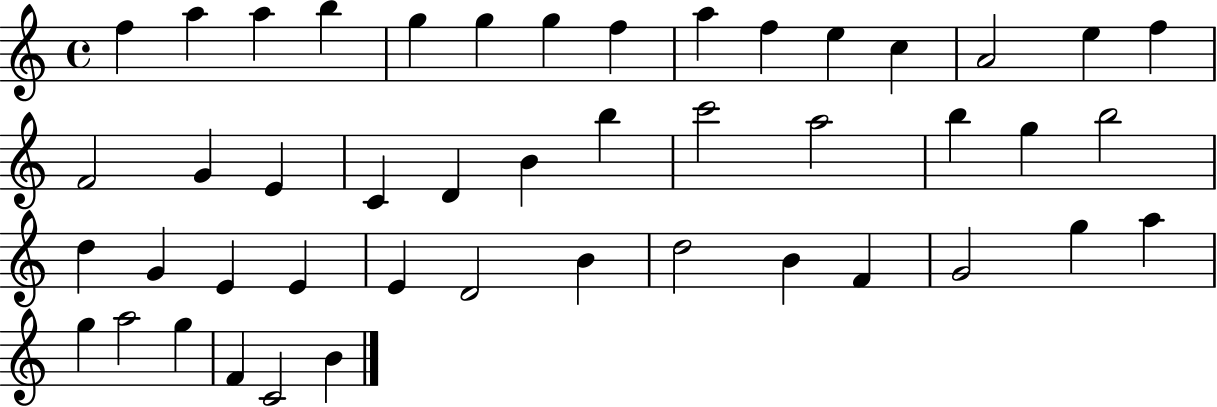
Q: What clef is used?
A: treble